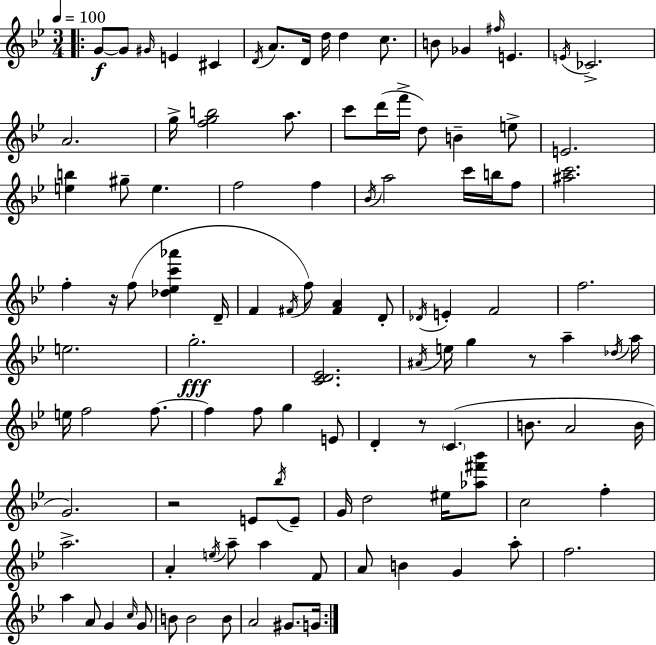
X:1
T:
M:3/4
L:1/8
Q:1/4=100
K:Gm
|: !f!G- G {^G/2} =E2 ^C2 | {/D/2} A3/2 D/2 d/2 d2 c3/2 | =B _G2 {^f/2} =E3 | {/=E/2} !accent!_C6 |
A6 | !accent!g/2 [fg=b]4 a3/2 | c' (d'/2 !accent!f'/2 d) !tenuto!=B2 !accent!=e | =E6 |
[=e=b]2 !tenuto!^g =e3 | f4 f2 | {/B/2} a4 c'/2 =b/2 f | [^ac']6 |
.f2 z/2 (f [_dec'_a']2 !tenuto!=D/2 | F2 {/^F/2} =f) [^FA]2 .D | {/_D/2} .=E2 F4 | f6 |
=e6 | !fff!.g6 | [CDE]6 | {/^A/2} =e/2 g2 z !tenuto!=a2 {/_d/2} =a/2 |
=e/2 f4 f3/2- | f2 f g2 =E | .D2 z (C3 | =B3/2 A4 =B/2 |
G6) | z4 =E {/b/2} !tenuto!=E | G/2 d4 ^e/2 [_a^f'b'] | c4 .f2 |
!accent!a6 | .A2 {/=e/2} !tenuto!a a2 F | A =B2 G2 .a | f6 |
a2 A G2 {c/2} G | =B =B4 =B | A4 ^G3/2 =G/2 :|